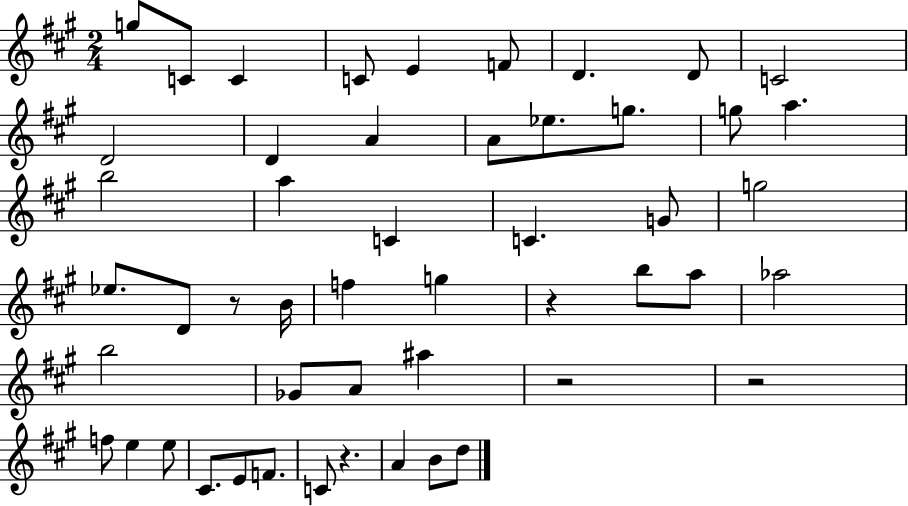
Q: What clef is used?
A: treble